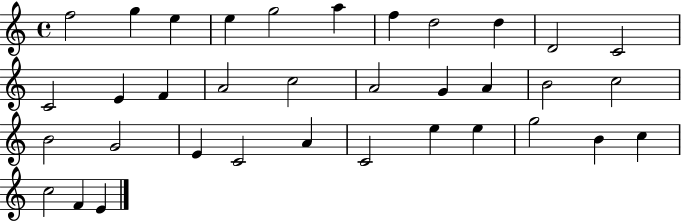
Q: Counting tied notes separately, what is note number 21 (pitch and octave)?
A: C5